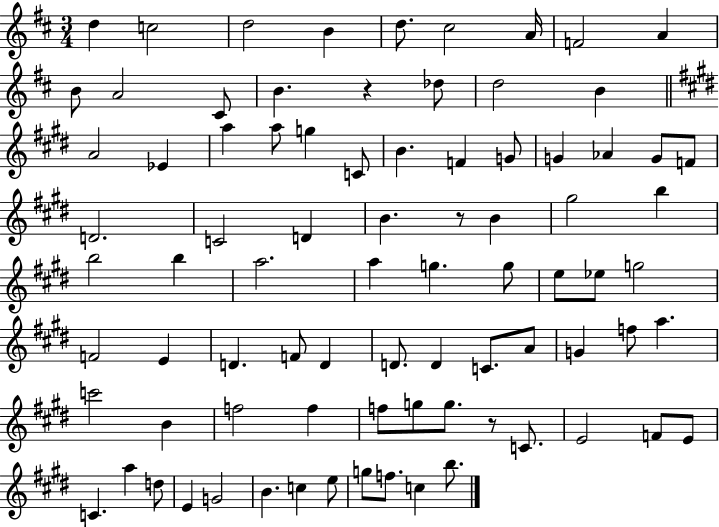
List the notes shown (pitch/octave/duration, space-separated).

D5/q C5/h D5/h B4/q D5/e. C#5/h A4/s F4/h A4/q B4/e A4/h C#4/e B4/q. R/q Db5/e D5/h B4/q A4/h Eb4/q A5/q A5/e G5/q C4/e B4/q. F4/q G4/e G4/q Ab4/q G4/e F4/e D4/h. C4/h D4/q B4/q. R/e B4/q G#5/h B5/q B5/h B5/q A5/h. A5/q G5/q. G5/e E5/e Eb5/e G5/h F4/h E4/q D4/q. F4/e D4/q D4/e. D4/q C4/e. A4/e G4/q F5/e A5/q. C6/h B4/q F5/h F5/q F5/e G5/e G5/e. R/e C4/e. E4/h F4/e E4/e C4/q. A5/q D5/e E4/q G4/h B4/q. C5/q E5/e G5/e F5/e. C5/q B5/e.